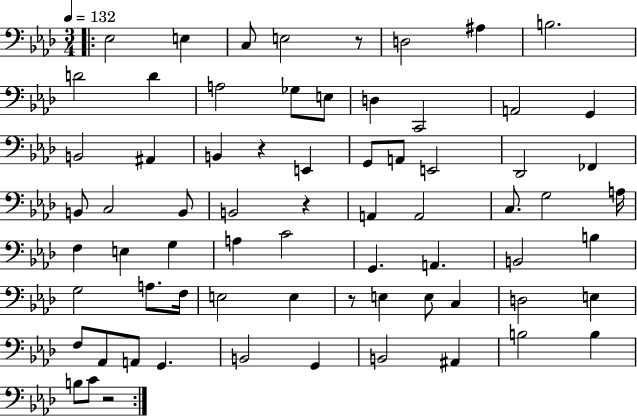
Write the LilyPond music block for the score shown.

{
  \clef bass
  \numericTimeSignature
  \time 3/4
  \key aes \major
  \tempo 4 = 132
  \repeat volta 2 { \bar ".|:" ees2 e4 | c8 e2 r8 | d2 ais4 | b2. | \break d'2 d'4 | a2 ges8 e8 | d4 c,2 | a,2 g,4 | \break b,2 ais,4 | b,4 r4 e,4 | g,8 a,8 e,2 | des,2 fes,4 | \break b,8 c2 b,8 | b,2 r4 | a,4 a,2 | c8. g2 a16 | \break f4 e4 g4 | a4 c'2 | g,4. a,4. | b,2 b4 | \break g2 a8. f16 | e2 e4 | r8 e4 e8 c4 | d2 e4 | \break f8 aes,8 a,8 g,4. | b,2 g,4 | b,2 ais,4 | b2 b4 | \break b8 c'8 r2 | }
}